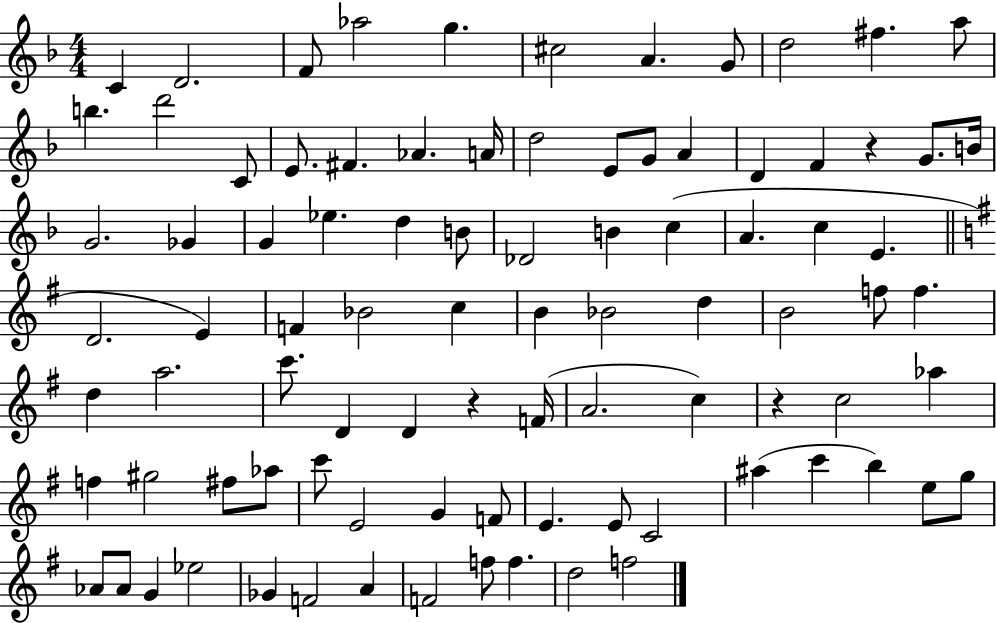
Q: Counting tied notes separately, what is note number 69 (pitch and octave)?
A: E4